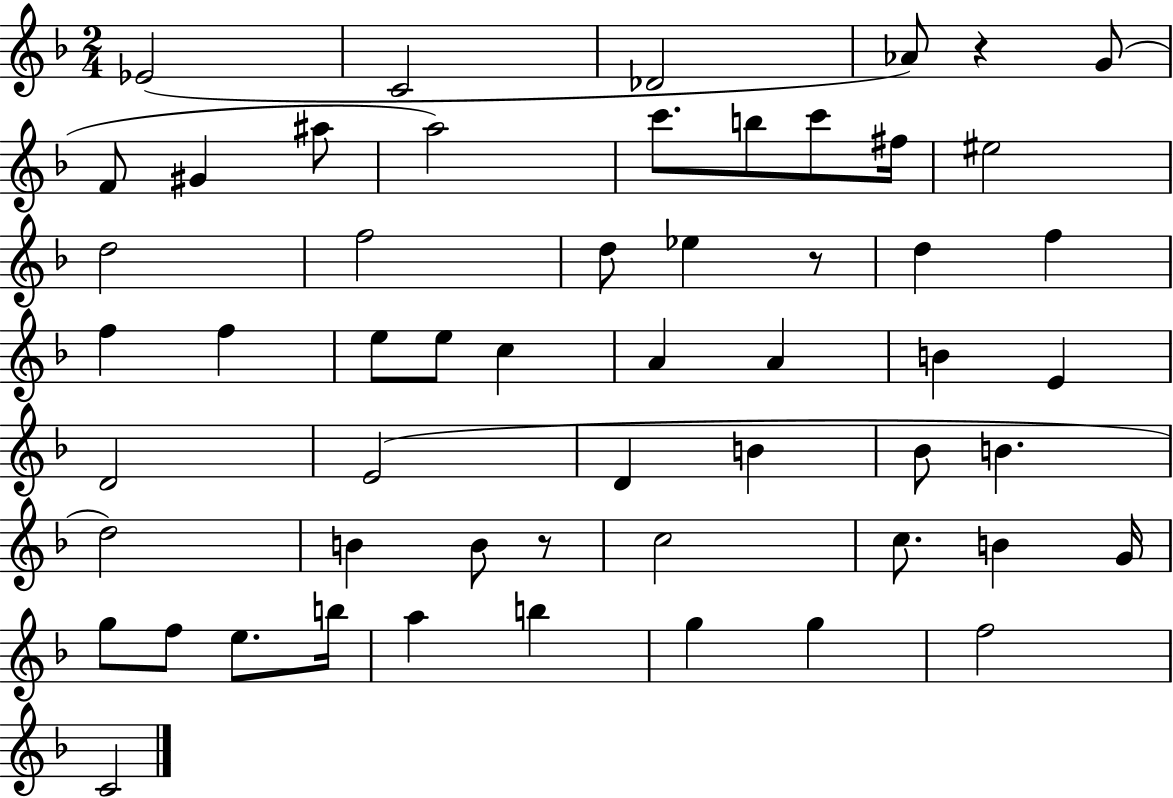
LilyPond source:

{
  \clef treble
  \numericTimeSignature
  \time 2/4
  \key f \major
  ees'2( | c'2 | des'2 | aes'8) r4 g'8( | \break f'8 gis'4 ais''8 | a''2) | c'''8. b''8 c'''8 fis''16 | eis''2 | \break d''2 | f''2 | d''8 ees''4 r8 | d''4 f''4 | \break f''4 f''4 | e''8 e''8 c''4 | a'4 a'4 | b'4 e'4 | \break d'2 | e'2( | d'4 b'4 | bes'8 b'4. | \break d''2) | b'4 b'8 r8 | c''2 | c''8. b'4 g'16 | \break g''8 f''8 e''8. b''16 | a''4 b''4 | g''4 g''4 | f''2 | \break c'2 | \bar "|."
}